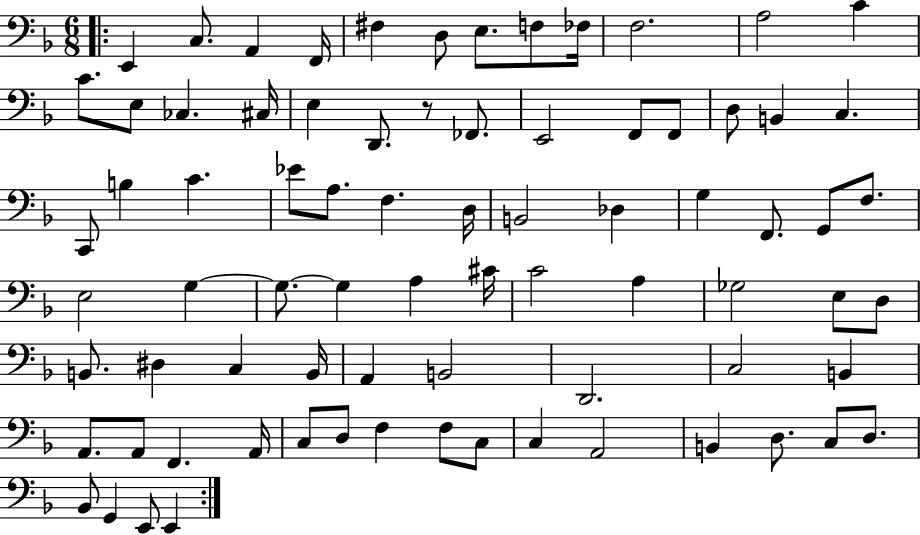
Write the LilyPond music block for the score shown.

{
  \clef bass
  \numericTimeSignature
  \time 6/8
  \key f \major
  \repeat volta 2 { \bar ".|:" e,4 c8. a,4 f,16 | fis4 d8 e8. f8 fes16 | f2. | a2 c'4 | \break c'8. e8 ces4. cis16 | e4 d,8. r8 fes,8. | e,2 f,8 f,8 | d8 b,4 c4. | \break c,8 b4 c'4. | ees'8 a8. f4. d16 | b,2 des4 | g4 f,8. g,8 f8. | \break e2 g4~ | g8.~ g4 a4 cis'16 | c'2 a4 | ges2 e8 d8 | \break b,8. dis4 c4 b,16 | a,4 b,2 | d,2. | c2 b,4 | \break a,8. a,8 f,4. a,16 | c8 d8 f4 f8 c8 | c4 a,2 | b,4 d8. c8 d8. | \break bes,8 g,4 e,8 e,4 | }
}